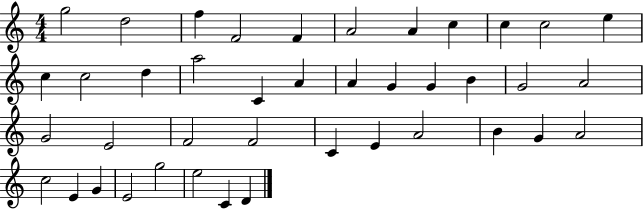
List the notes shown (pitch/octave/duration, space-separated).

G5/h D5/h F5/q F4/h F4/q A4/h A4/q C5/q C5/q C5/h E5/q C5/q C5/h D5/q A5/h C4/q A4/q A4/q G4/q G4/q B4/q G4/h A4/h G4/h E4/h F4/h F4/h C4/q E4/q A4/h B4/q G4/q A4/h C5/h E4/q G4/q E4/h G5/h E5/h C4/q D4/q